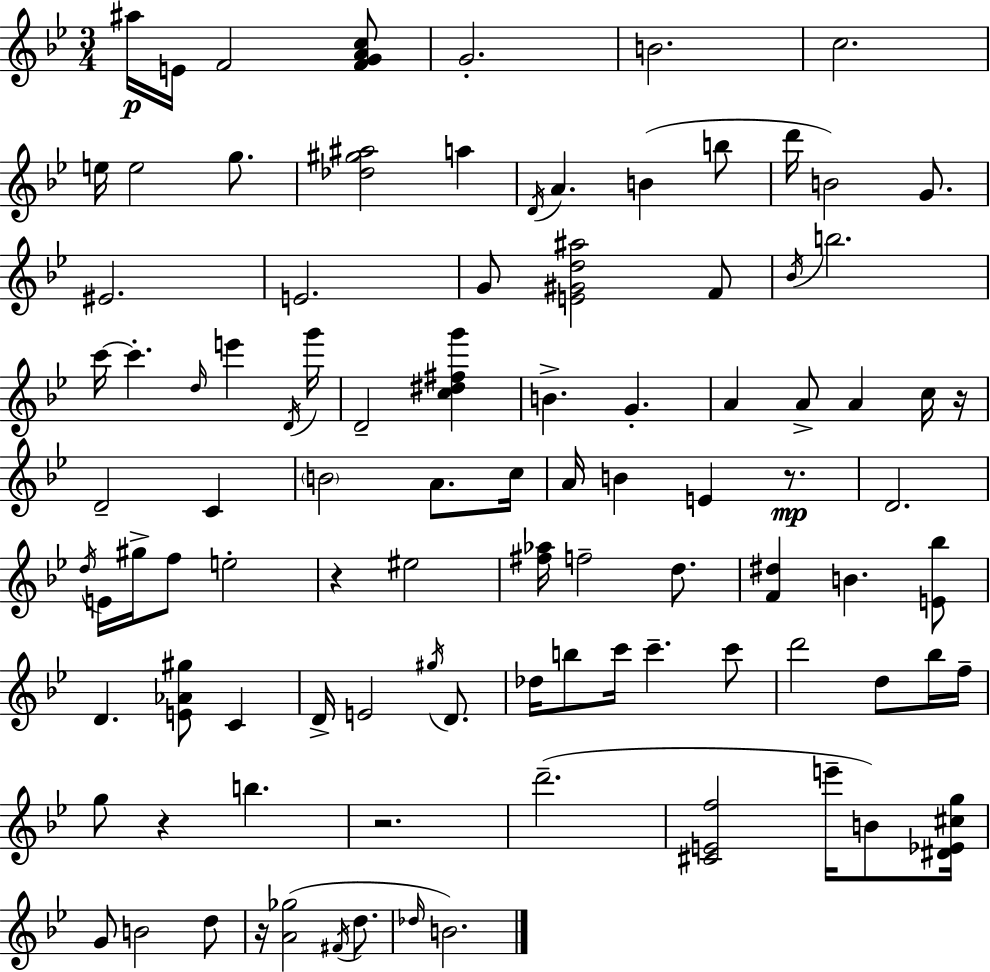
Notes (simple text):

A#5/s E4/s F4/h [F4,G4,A4,C5]/e G4/h. B4/h. C5/h. E5/s E5/h G5/e. [Db5,G#5,A#5]/h A5/q {D4/s} A4/q. B4/q B5/e D6/s B4/h G4/e. E#4/h. E4/h. G4/e [E4,G#4,D5,A#5]/h F4/e {Bb4/s} B5/h. C6/s C6/q. {D5/s} E6/q {D4/s} G6/s D4/h [C5,D#5,F#5,G6]/q B4/q. G4/q. A4/q A4/e A4/q C5/s R/s D4/h C4/q B4/h A4/e. C5/s A4/s B4/q E4/q R/e. D4/h. {D5/s} E4/s G#5/s F5/e E5/h R/q E#5/h [F#5,Ab5]/s F5/h D5/e. [F4,D#5]/q B4/q. [E4,Bb5]/e D4/q. [E4,Ab4,G#5]/e C4/q D4/s E4/h {G#5/s} D4/e. Db5/s B5/e C6/s C6/q. C6/e D6/h D5/e Bb5/s F5/s G5/e R/q B5/q. R/h. D6/h. [C#4,E4,F5]/h E6/s B4/e [D#4,Eb4,C#5,G5]/s G4/e B4/h D5/e R/s [A4,Gb5]/h {F#4/s} D5/e. {Db5/s} B4/h.